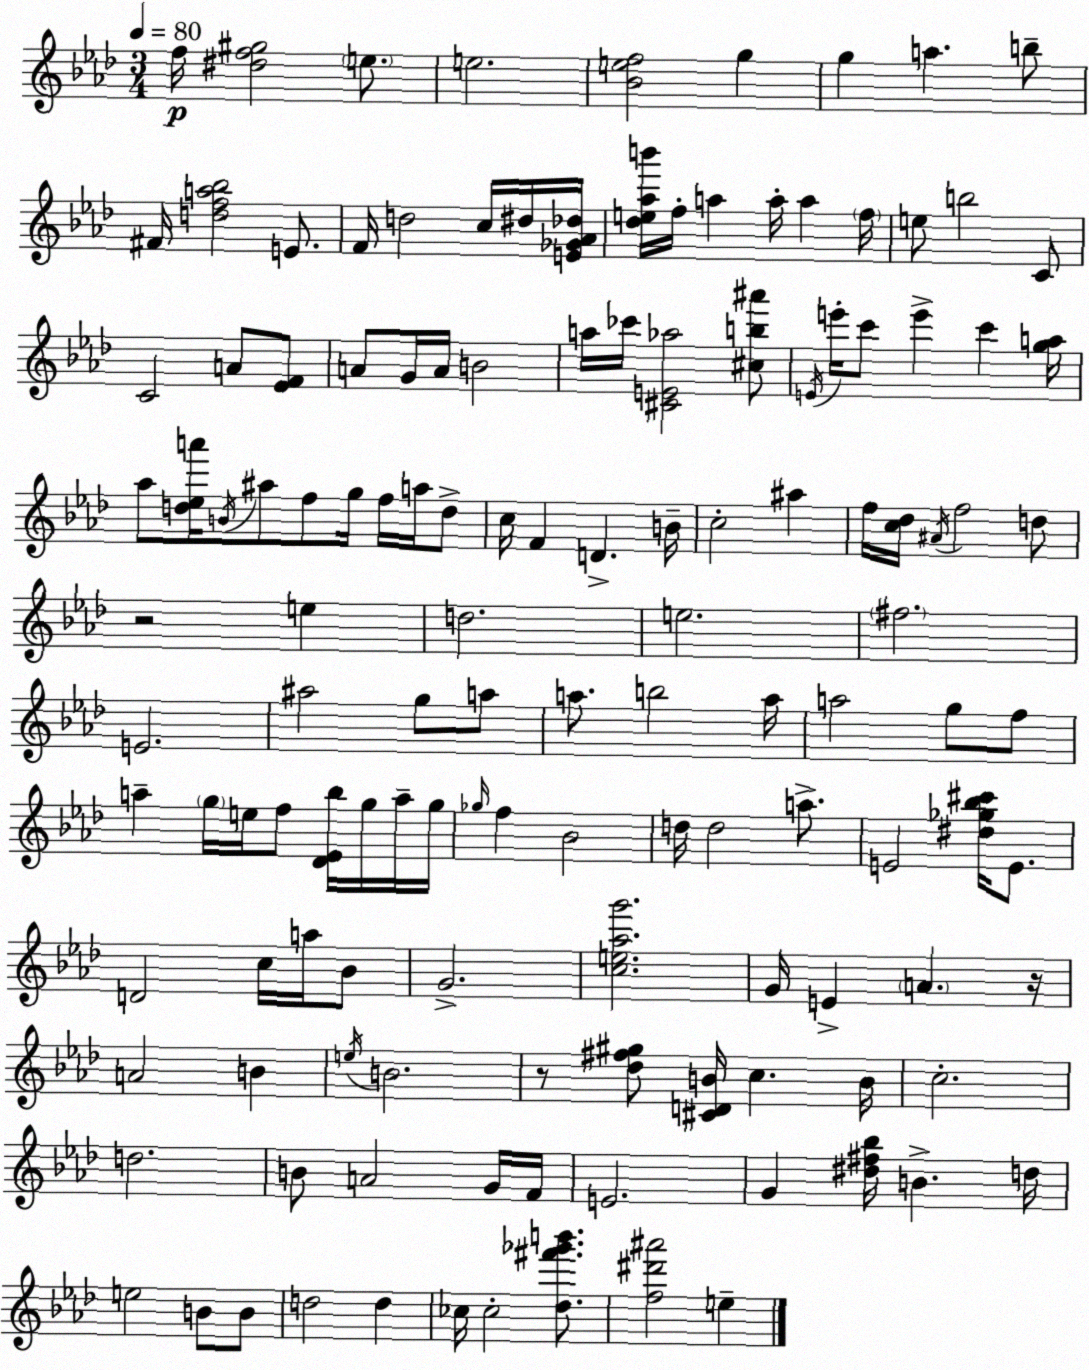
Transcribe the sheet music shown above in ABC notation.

X:1
T:
M:3/4
L:1/8
Q:1/4=80
K:Fm
!p!f/2 [^df^g]4 =e3/2 | =e6 | [B=ef]4 g2 | g2 =a3 !tenuto!=b |
^F/2 [=d=f=ab]4 =E3/2 | F/2 =d4 c/2 ^d/2 [=E_GA_d]/2 | [d=ea=b']/2 .f/2 =a2 .=a/2 =a2 f/2 | =e =b4 C |
C4 =A [EF] | =A G/2 =A/2 =B4 | =a/2 _c'/2 [^C=E_a]4 [^c=b^a'] | {/=E/2} .=e'/2 c' !accent!=e'2 c'2 [g=a]/2 |
a [=de=a']/2 {/=B/2} ^a f g/2 f/2 =a/2 !accent!=d | c/2 F2 !accent!=D3 !tenuto!=B/2 | .c4 ^a2 | f/2 [cd]/2 {/^A/2} f4 =d |
z4 =e2 | =d6 | =e6 | ^f6 |
=E6 | ^a4 g =a | =a3/2 =b4 =a/2 | =a4 g f |
!tenuto!=a2 g/2 =e/2 f [D_Eb]/2 g/2 !tenuto!=a/2 g/2 | {_g/2} f2 B4 | =d/2 =d4 !accent!=a3/2 | =E4 [^d_gb^c']/2 =E3/2 |
=D4 c/2 =a/2 B | !accent!G6 | [c=eag']6 | G/2 !accent!=E2 =A3 z/2 |
=A4 =B2 | {/=e/2} =B6 | z [d^f^g] [^C=D=B]/2 =c3 =B/2 | .c6 |
=d6 | =B =A4 G/2 F/2 | =E6 | G2 [^d^fb]/2 !accent!=B3 =d/2 |
=e4 =B =B | =d4 =d2 | _c/2 ._c4 [d^f'_g'=b']3/2 | [f^d'^a']4 !tenuto!=e2 |]